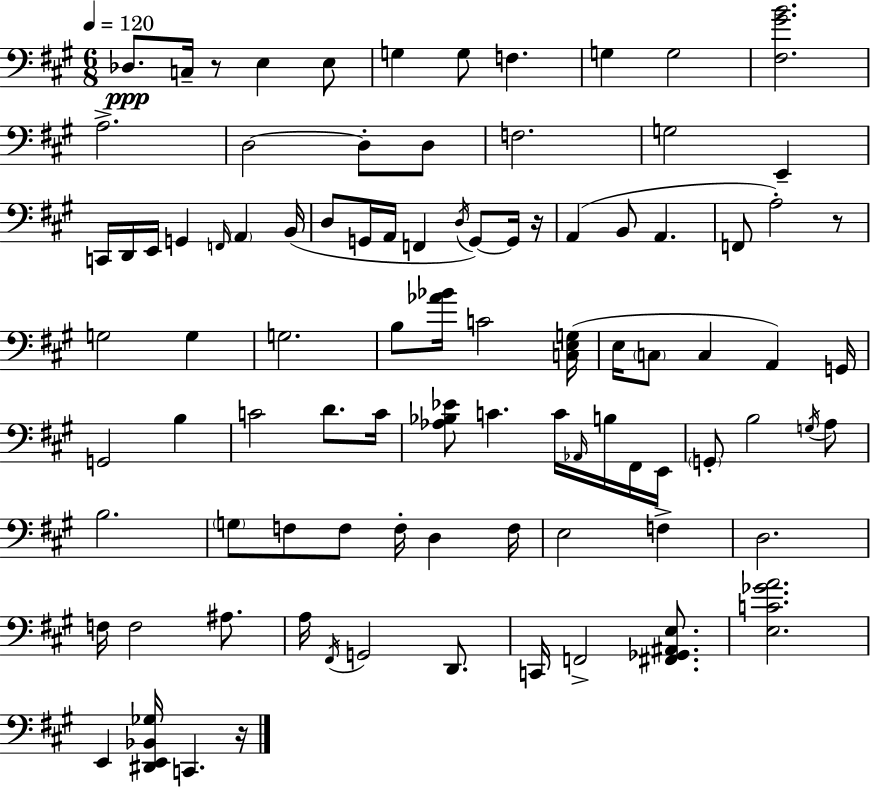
{
  \clef bass
  \numericTimeSignature
  \time 6/8
  \key a \major
  \tempo 4 = 120
  des8.\ppp c16-- r8 e4 e8 | g4 g8 f4. | g4 g2 | <fis gis' b'>2. | \break a2.-> | d2~ d8-. d8 | f2. | g2 e,4-- | \break c,16 d,16 e,16 g,4 \grace { f,16 } \parenthesize a,4 b,16( | d8 g,16 a,16 f,4 \acciaccatura { d16 }) g,8~ g,16 r16 | a,4( b,8 a,4. | f,8 a2-.) r8 | \break g2 g4 | g2. | b8 <aes' bes'>16 c'2 <c e g>16( | e16 \parenthesize c8 c4 a,4) g,16 | \break g,2 b4 | c'2 d'8. c'16 | <aes bes ees'>8 c'4. c'16 \grace { aes,16 } b16 fis,16 e,16 | \parenthesize g,8-. b2 \acciaccatura { g16 } a8 | \break b2. | \parenthesize g8 f8 f8 f16-. d4 f16 | e2 f4-> | d2. | \break f16 f2 ais8. | a16 \acciaccatura { fis,16 } g,2 d,8. | c,16 f,2-> <fis, ges, ais, e>8. | <e c' ges' a'>2. | \break e,4 <dis, e, bes, ges>16 c,4. r16 | \bar "|."
}